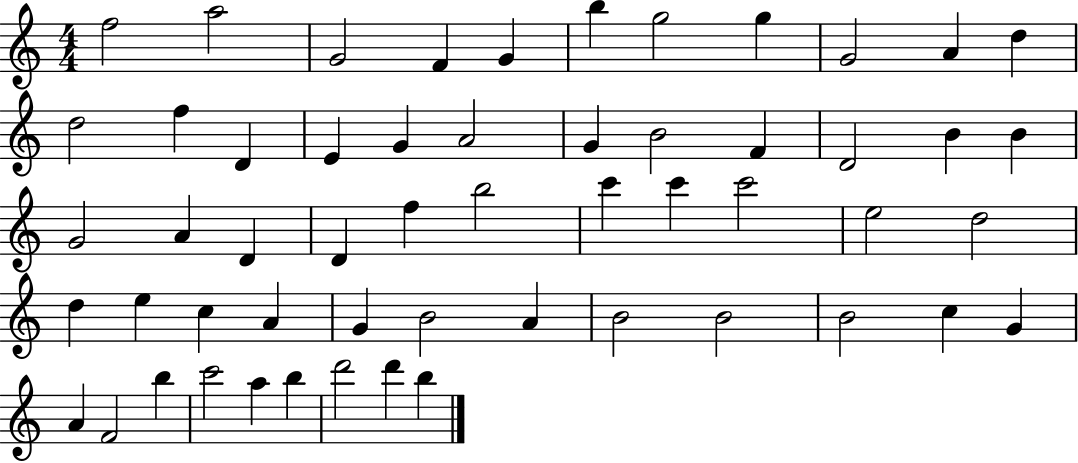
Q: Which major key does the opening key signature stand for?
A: C major